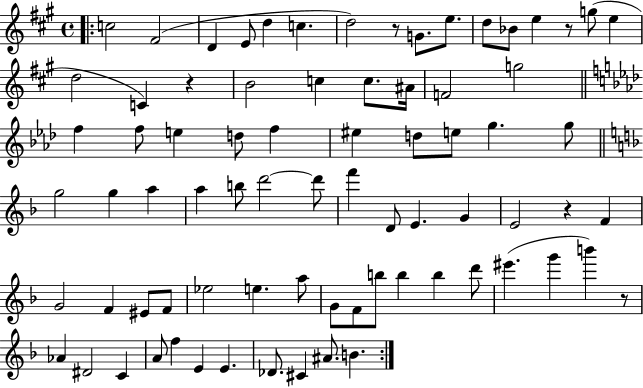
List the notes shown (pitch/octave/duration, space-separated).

C5/h F#4/h D4/q E4/e D5/q C5/q. D5/h R/e G4/e. E5/e. D5/e Bb4/e E5/q R/e G5/e E5/q D5/h C4/q R/q B4/h C5/q C5/e. A#4/s F4/h G5/h F5/q F5/e E5/q D5/e F5/q E#5/q D5/e E5/e G5/q. G5/e G5/h G5/q A5/q A5/q B5/e D6/h D6/e F6/q D4/e E4/q. G4/q E4/h R/q F4/q G4/h F4/q E#4/e F4/e Eb5/h E5/q. A5/e G4/e F4/e B5/e B5/q B5/q D6/e E#6/q. G6/q B6/q R/e Ab4/q D#4/h C4/q A4/e F5/q E4/q E4/q. Db4/e. C#4/q A#4/e. B4/q.